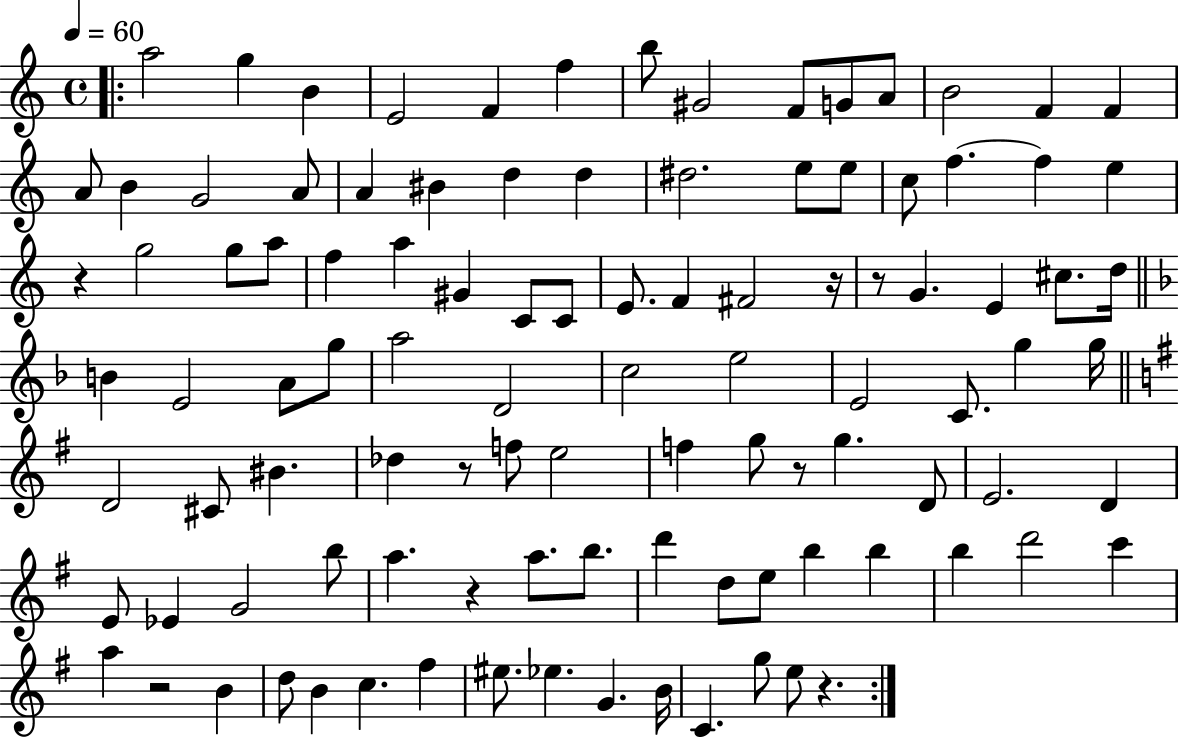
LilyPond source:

{
  \clef treble
  \time 4/4
  \defaultTimeSignature
  \key c \major
  \tempo 4 = 60
  \repeat volta 2 { \bar ".|:" a''2 g''4 b'4 | e'2 f'4 f''4 | b''8 gis'2 f'8 g'8 a'8 | b'2 f'4 f'4 | \break a'8 b'4 g'2 a'8 | a'4 bis'4 d''4 d''4 | dis''2. e''8 e''8 | c''8 f''4.~ f''4 e''4 | \break r4 g''2 g''8 a''8 | f''4 a''4 gis'4 c'8 c'8 | e'8. f'4 fis'2 r16 | r8 g'4. e'4 cis''8. d''16 | \break \bar "||" \break \key d \minor b'4 e'2 a'8 g''8 | a''2 d'2 | c''2 e''2 | e'2 c'8. g''4 g''16 | \break \bar "||" \break \key e \minor d'2 cis'8 bis'4. | des''4 r8 f''8 e''2 | f''4 g''8 r8 g''4. d'8 | e'2. d'4 | \break e'8 ees'4 g'2 b''8 | a''4. r4 a''8. b''8. | d'''4 d''8 e''8 b''4 b''4 | b''4 d'''2 c'''4 | \break a''4 r2 b'4 | d''8 b'4 c''4. fis''4 | eis''8. ees''4. g'4. b'16 | c'4. g''8 e''8 r4. | \break }
}